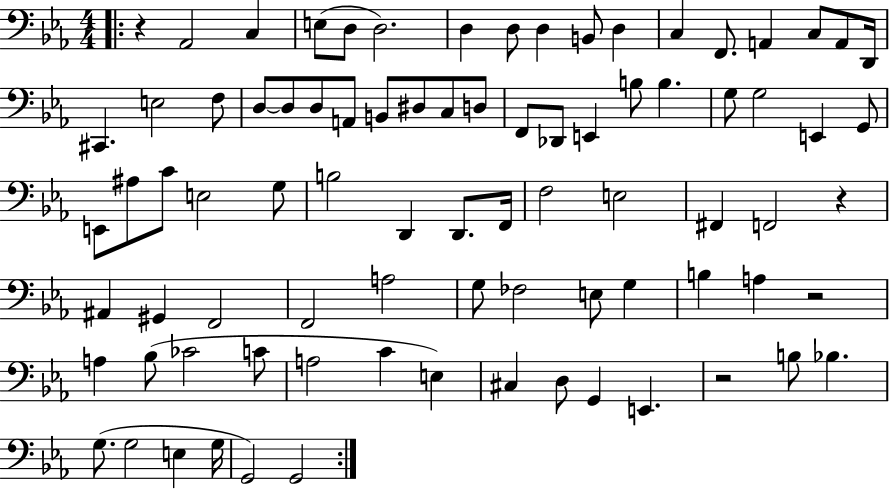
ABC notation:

X:1
T:
M:4/4
L:1/8
K:Eb clef=bass
|: z2 A,,4 C,2 | (=E, D, D,6) | D,2 D, D,2 =B,, D,2 | C,2 F,,3/2 =A,,2 C, =A,, D,,/2 |
^C,,3 =E,4 F, | D,- D, D, =A,, =B,, ^D, C, =D, | F,, _D,, =E,,2 =B, =B,3 | G, G,4 =E,,2 G,, |
=E,, ^A, C =E,4 G, | =B,4 D,,2 D,,3/2 F,,/2 | F,4 =E,4 | ^F,,2 =F,,4 z2 |
^A,,2 ^G,,2 F,,4 | F,,4 =A,4 | G, _F,4 =E, G,2 | =B,2 =A,2 z4 |
=A,2 (B, _C4 =C | =A,4 C2 =E,2) | ^C,2 D, G,,2 =E,,3 | z4 =B, _B,3 |
(G,3/2 G,4 =E,2 G,/2 | G,,4) G,,4 :|